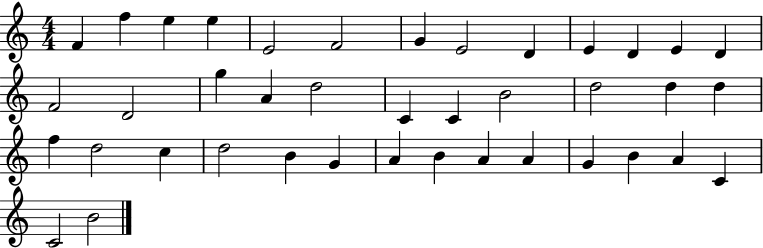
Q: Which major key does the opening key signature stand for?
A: C major